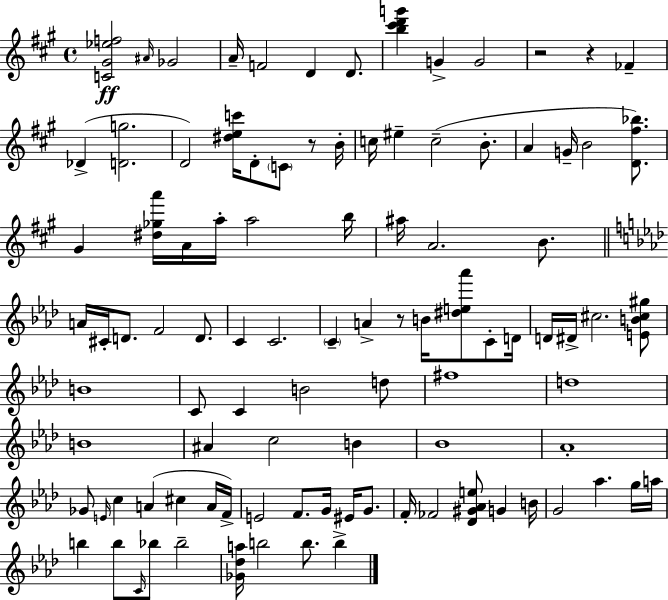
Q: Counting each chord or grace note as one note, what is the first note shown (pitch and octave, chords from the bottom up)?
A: [C4,G#4,Eb5,F5]